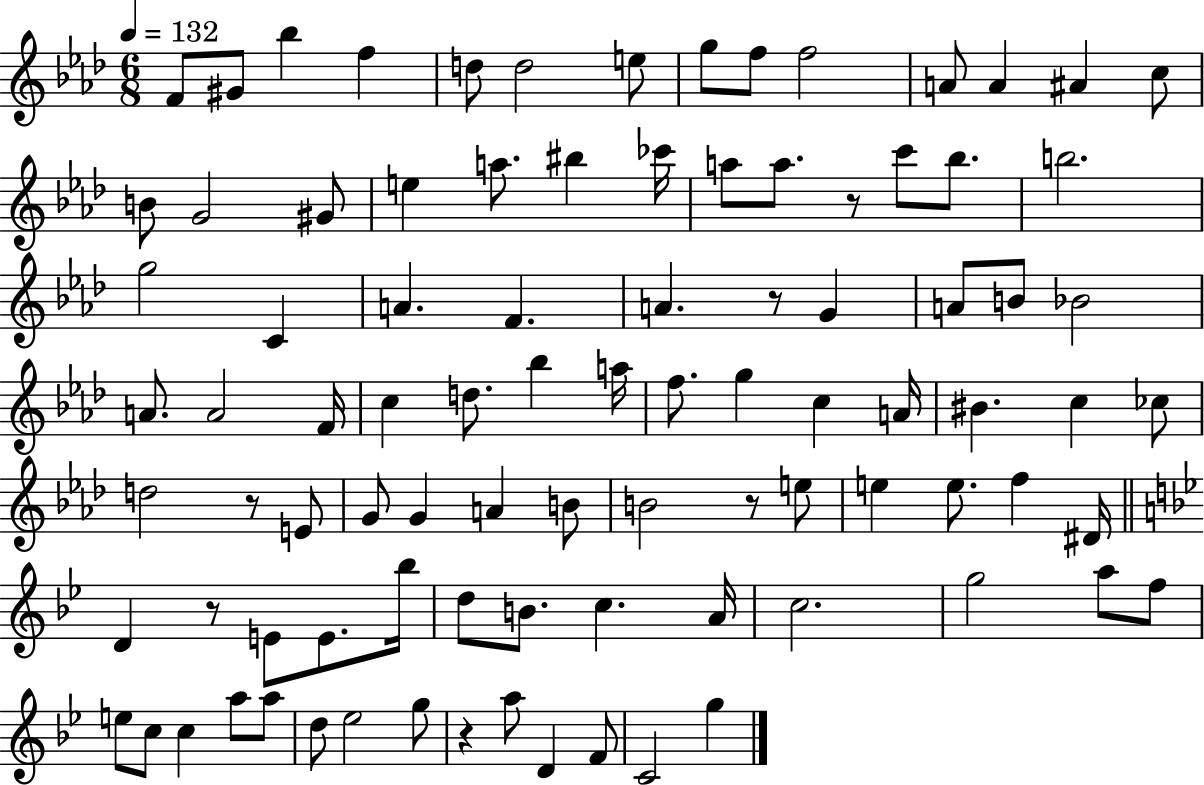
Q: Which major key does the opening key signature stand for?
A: Ab major